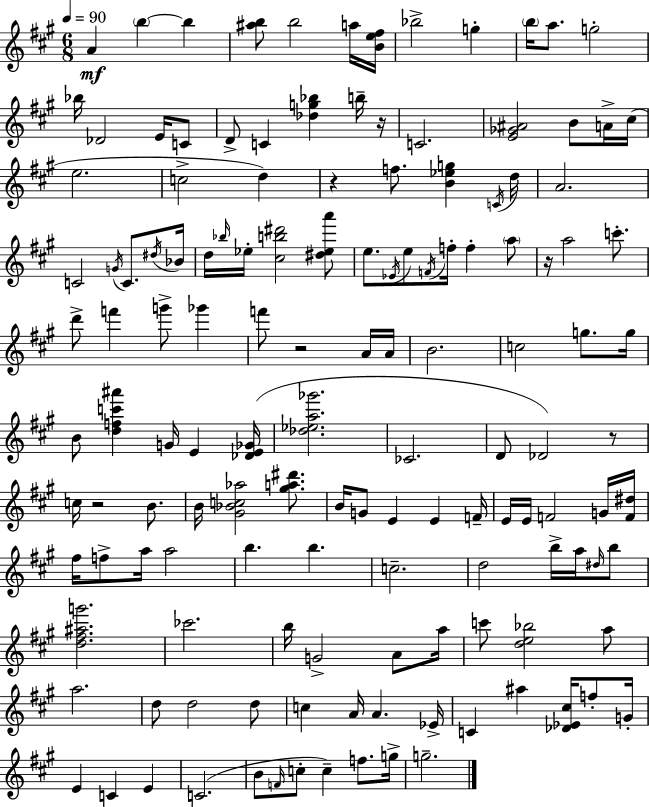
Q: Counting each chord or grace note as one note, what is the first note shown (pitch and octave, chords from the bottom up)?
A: A4